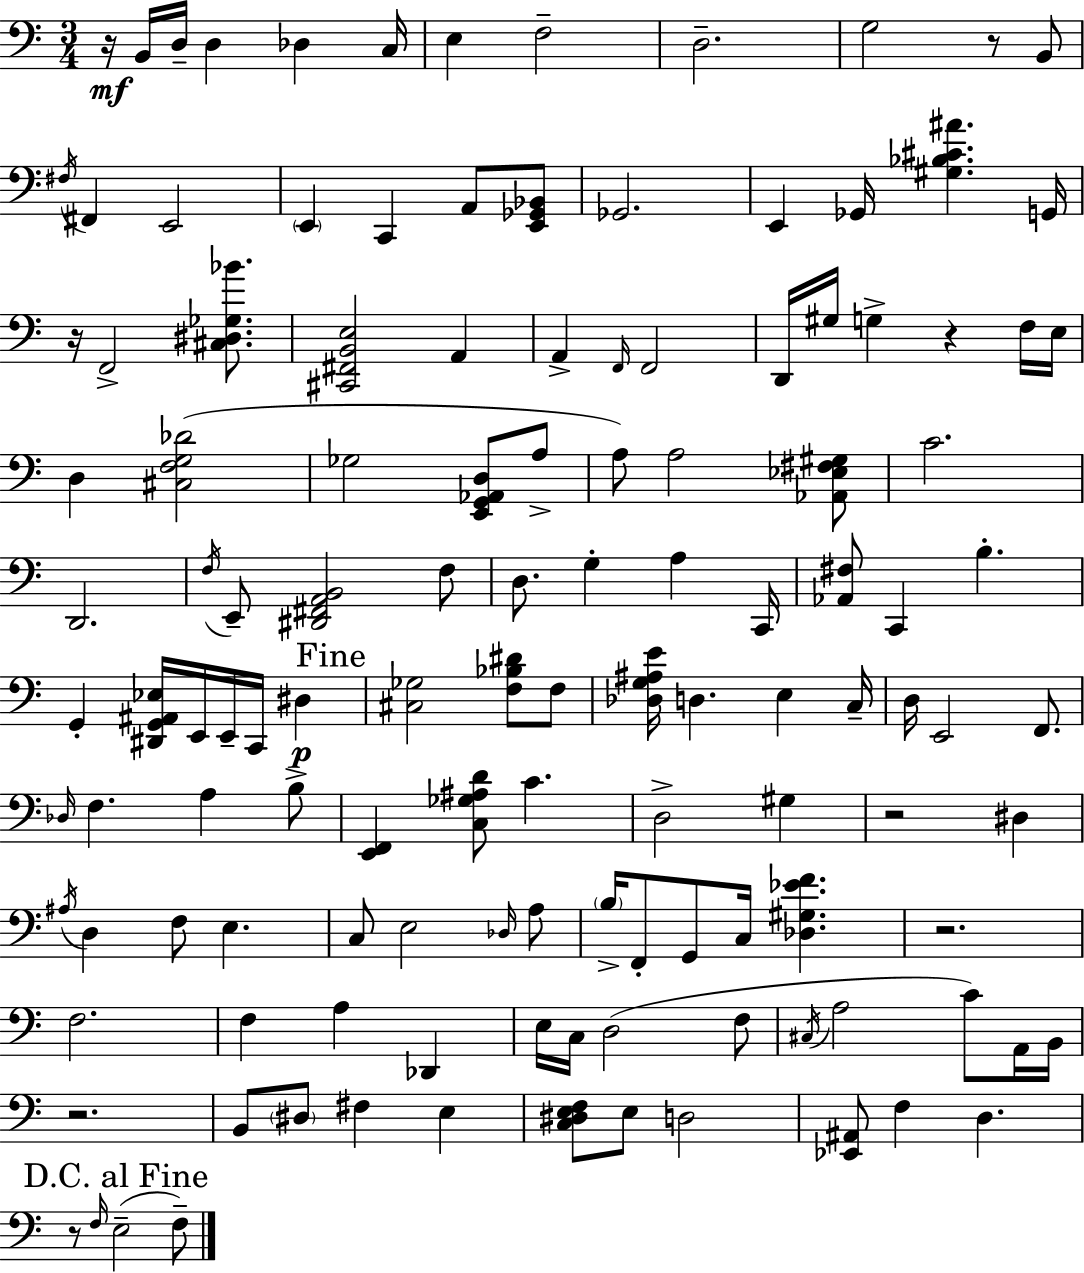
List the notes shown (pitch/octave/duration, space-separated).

R/s B2/s D3/s D3/q Db3/q C3/s E3/q F3/h D3/h. G3/h R/e B2/e {F#3/s} F#2/q E2/h E2/q C2/q A2/e [E2,Gb2,Bb2]/e Gb2/h. E2/q Gb2/s [G#3,Bb3,C#4,A#4]/q. G2/s R/s F2/h [C#3,D#3,Gb3,Bb4]/e. [C#2,F#2,B2,E3]/h A2/q A2/q {F2/s} F2/h D2/s G#3/s G3/q R/q F3/s E3/s D3/q [C#3,F3,G3,Db4]/h Gb3/h [E2,G2,Ab2,D3]/e A3/e A3/e A3/h [Ab2,Eb3,F#3,G#3]/e C4/h. D2/h. {F3/s} E2/e [D#2,F#2,A2,B2]/h F3/e D3/e. G3/q A3/q C2/s [Ab2,F#3]/e C2/q B3/q. G2/q [D#2,G2,A#2,Eb3]/s E2/s E2/s C2/s D#3/q [C#3,Gb3]/h [F3,Bb3,D#4]/e F3/e [Db3,G3,A#3,E4]/s D3/q. E3/q C3/s D3/s E2/h F2/e. {Db3/s} F3/q. A3/q B3/e [E2,F2]/q [C3,Gb3,A#3,D4]/e C4/q. D3/h G#3/q R/h D#3/q {A#3/s} D3/q F3/e E3/q. C3/e E3/h {Db3/s} A3/e B3/s F2/e G2/e C3/s [Db3,G#3,Eb4,F4]/q. R/h. F3/h. F3/q A3/q Db2/q E3/s C3/s D3/h F3/e {C#3/s} A3/h C4/e A2/s B2/s R/h. B2/e D#3/e F#3/q E3/q [C3,D#3,E3,F3]/e E3/e D3/h [Eb2,A#2]/e F3/q D3/q. R/e {F3/s} E3/h F3/e